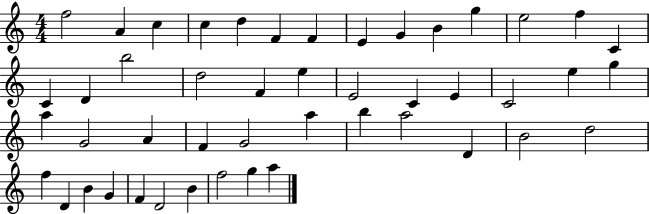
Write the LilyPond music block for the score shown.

{
  \clef treble
  \numericTimeSignature
  \time 4/4
  \key c \major
  f''2 a'4 c''4 | c''4 d''4 f'4 f'4 | e'4 g'4 b'4 g''4 | e''2 f''4 c'4 | \break c'4 d'4 b''2 | d''2 f'4 e''4 | e'2 c'4 e'4 | c'2 e''4 g''4 | \break a''4 g'2 a'4 | f'4 g'2 a''4 | b''4 a''2 d'4 | b'2 d''2 | \break f''4 d'4 b'4 g'4 | f'4 d'2 b'4 | f''2 g''4 a''4 | \bar "|."
}